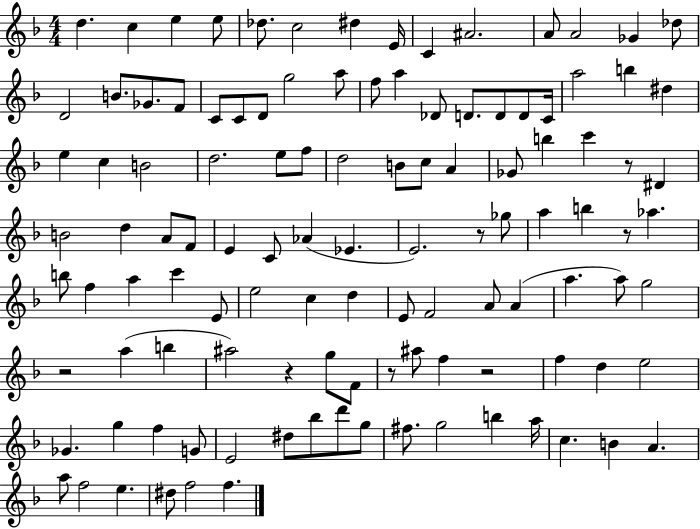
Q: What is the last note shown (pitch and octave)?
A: F5